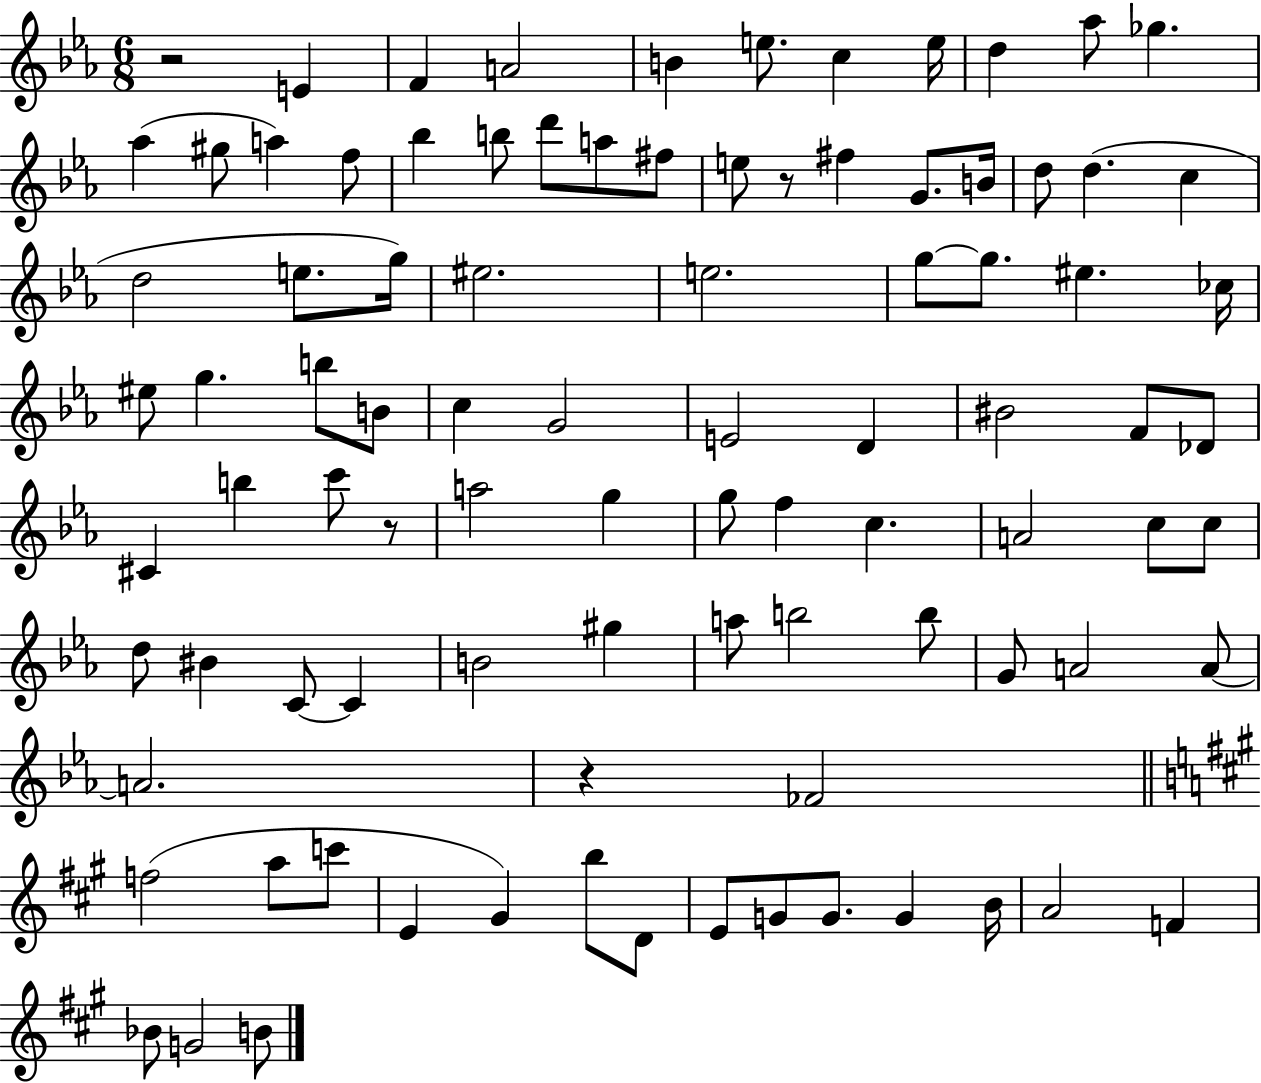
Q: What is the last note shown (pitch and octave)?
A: B4